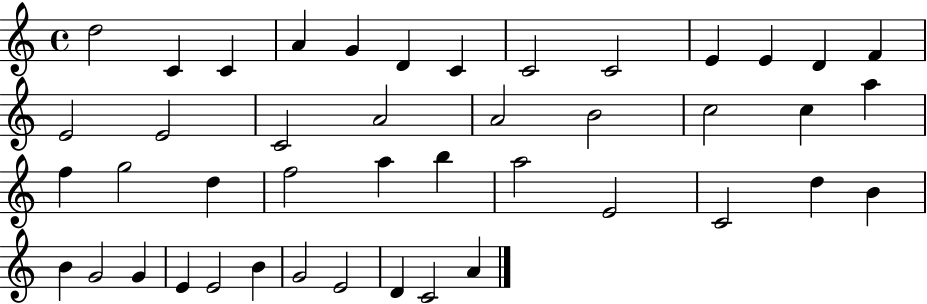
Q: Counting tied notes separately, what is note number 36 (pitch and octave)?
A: G4